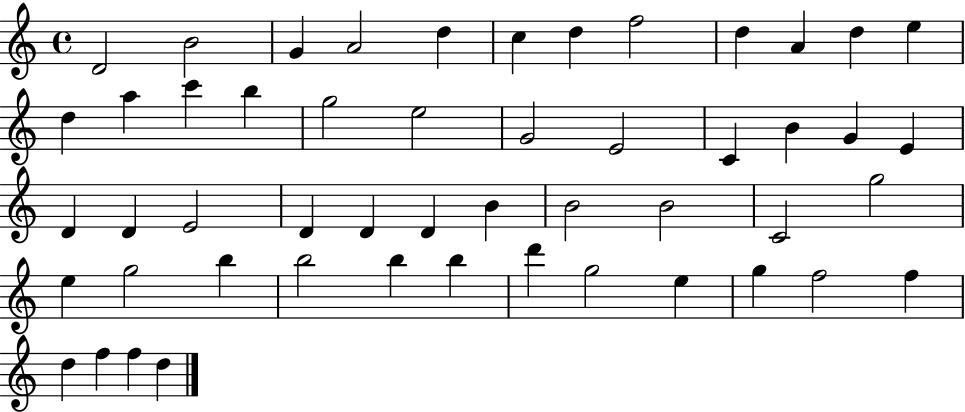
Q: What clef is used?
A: treble